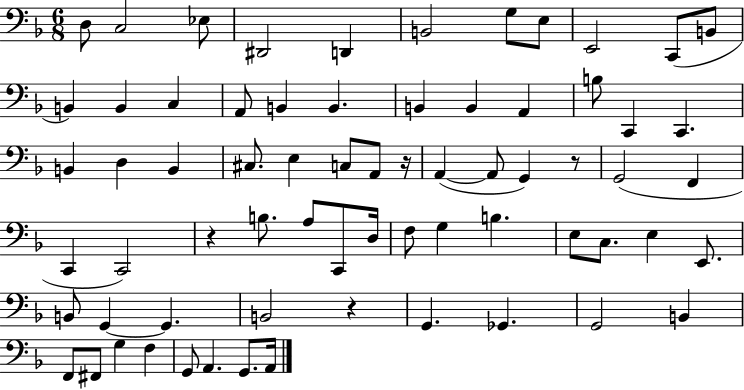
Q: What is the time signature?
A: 6/8